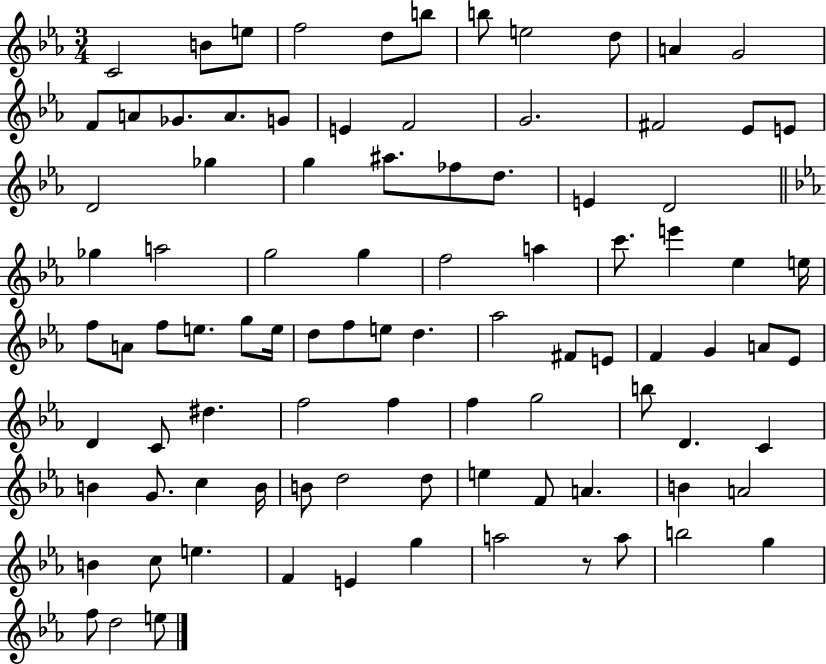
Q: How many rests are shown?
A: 1